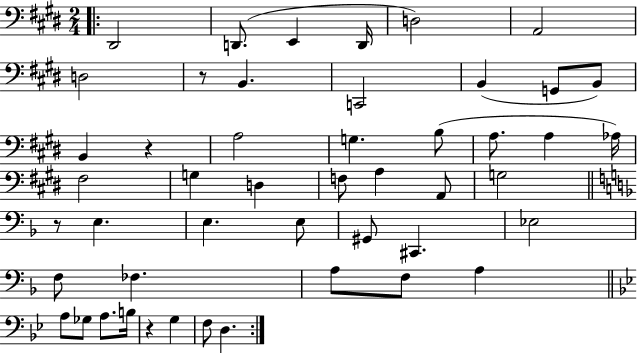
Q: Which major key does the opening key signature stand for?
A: E major